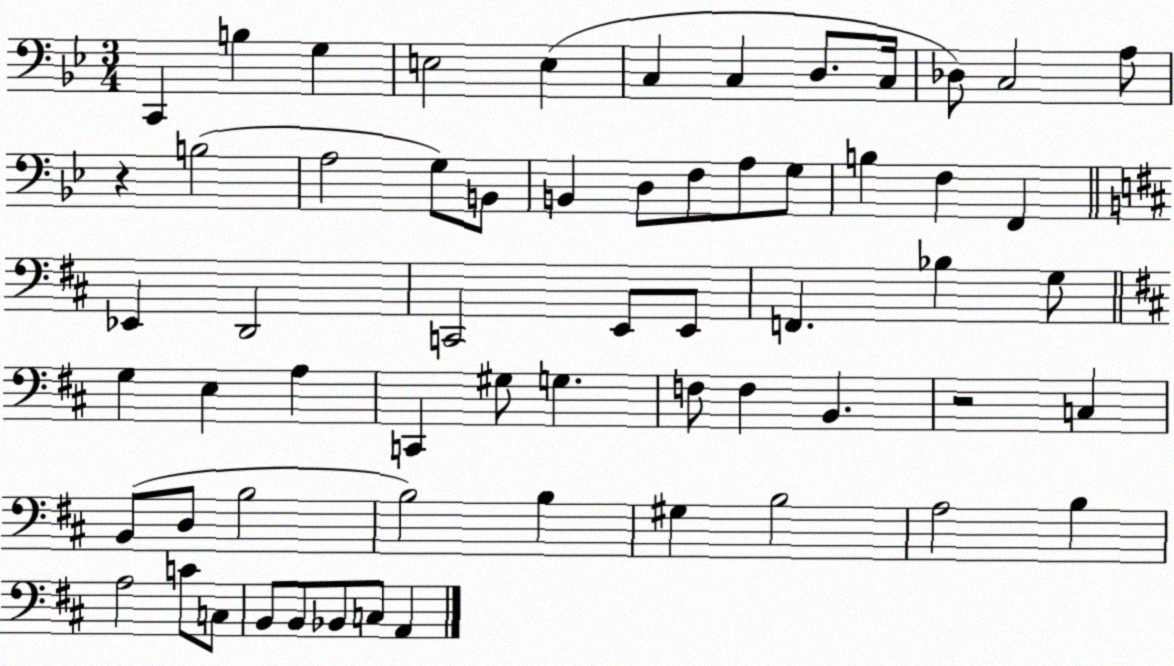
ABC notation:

X:1
T:
M:3/4
L:1/8
K:Bb clef=bass
C,,2 =B,2 G,2 | =E,4 (=E,2 | C,2 C,2 D,3/2 C,/2 | _D,) C,4 A, |
z2 (=B,4 | A,4 G,) =B,, | =B,,2 D, F, A, G, | =B,2 F,2 F,,2 ||
K:D clef=bass
_E,,2 D,,4 | =C,,4 E,, E,, | =F,,3 _B,2 G, ||
K:D clef=bass
G,2 E,2 A,2 | =C,,2 ^G, =G,3 | =F, =F,2 B,,3 | z4 =C,2 |
(B,, D, B,4 | B,4) B,2 | ^G,2 B,4 | A,4 B,2 |
A,4 =C =C, | B,, B,, _B,, =C, A,,2 |]